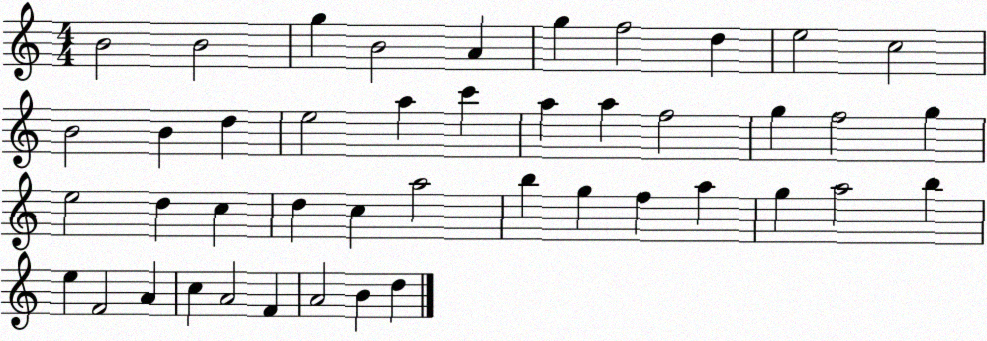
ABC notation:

X:1
T:
M:4/4
L:1/8
K:C
B4 B4 | g2 B4 A2 | g2 f4 d2 | e4 c4 |
B4 B2 d2 | e4 a2 c'2 | a2 a2 f4 | g2 f4 g2 |
e4 d2 c2 | d2 c2 a4 | b2 g2 f2 a2 | g2 a4 b2 |
e2 F4 A2 | c2 A4 F2 | A4 B2 d2 |]